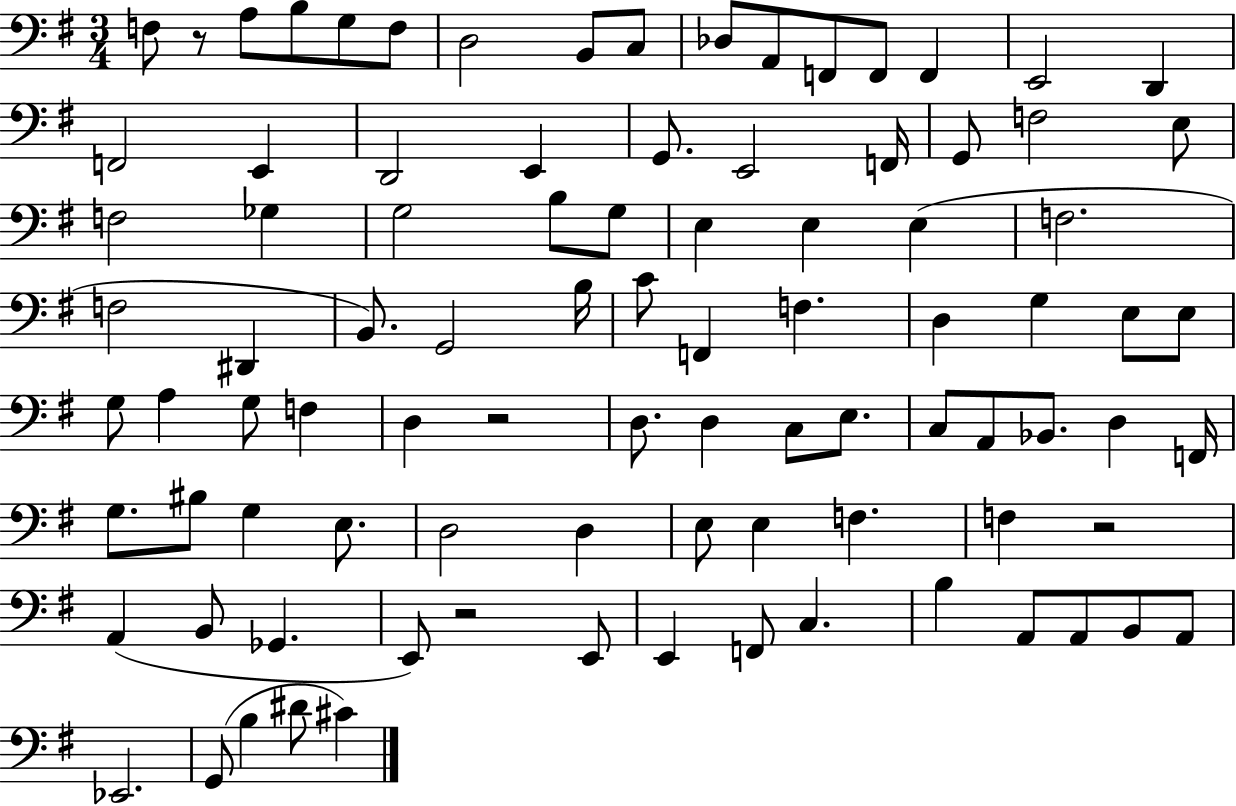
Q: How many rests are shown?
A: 4